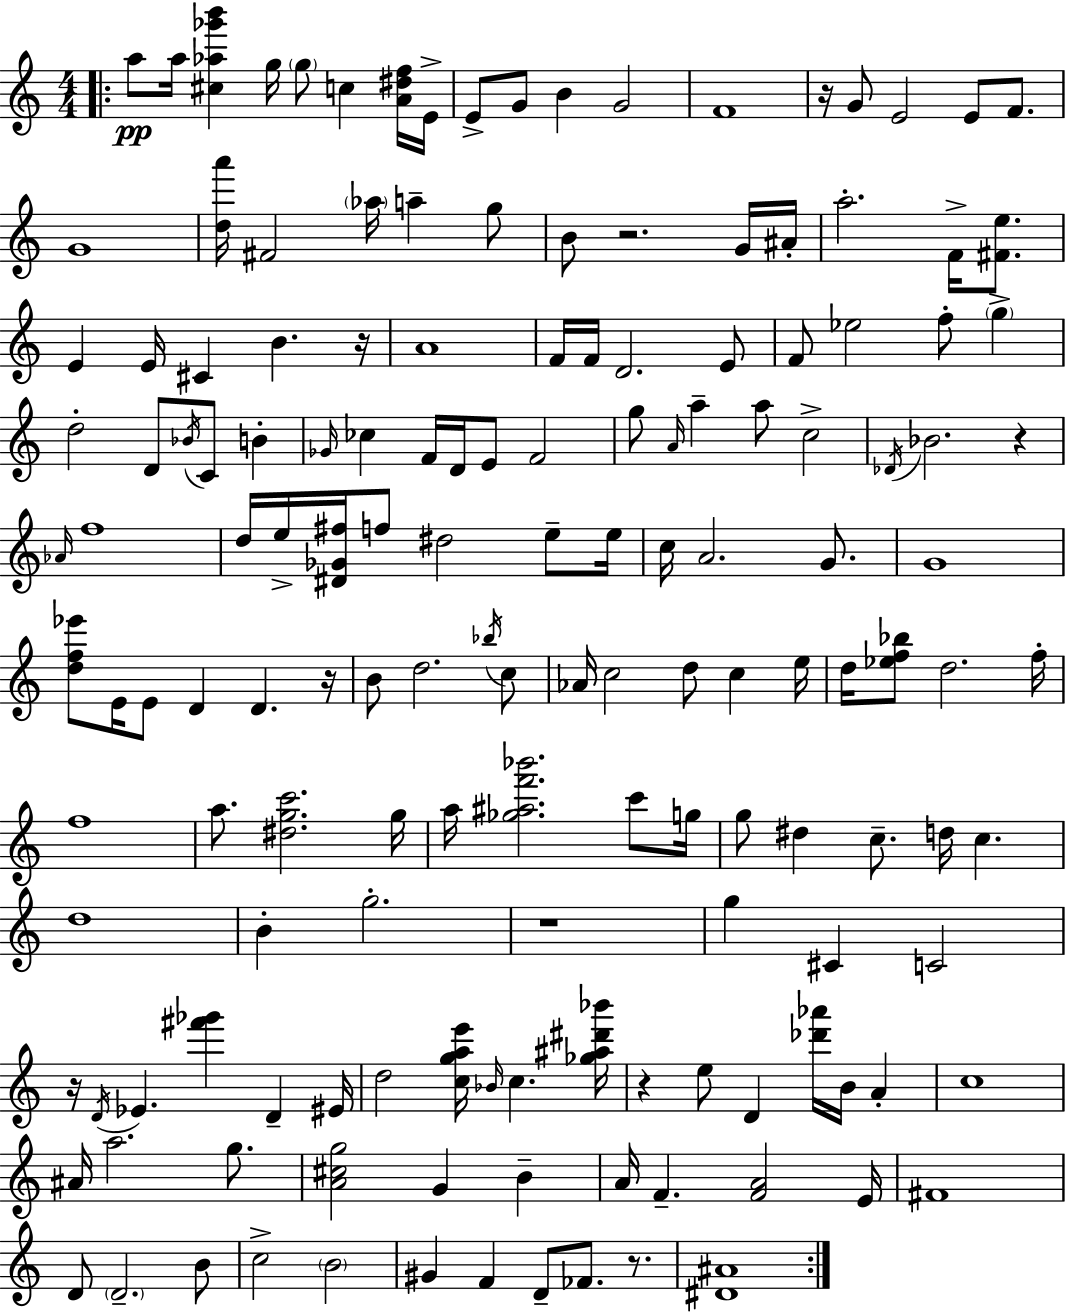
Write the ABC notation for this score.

X:1
T:
M:4/4
L:1/8
K:Am
|: !pp!a a/2 [^c_a_g'b']2 =g/2 =g =c2 [=A^df]/2 !accent!E/2 | !accent!E G B2 G4 | F8 | z/2 G E4 E F3/2 |
G8 | [da']/2 ^F4 _a/2 !tenuto!=a2 g | B z6 G/2 .^A/2 | .a6 !accent!F/2 [^Fe]3/2 |
E2 E/2 ^C2 B3 z/2 | A8 | F/2 F/2 D6 E | F _e4 .f !accent!g2 |
.d4 D {/_B/2} C .=B2 | {_G/2} _c2 F/2 D/2 E F4 | g {A/2} !tenuto!a2 a !accent!c4 | {/_D/2} _B6 z2 |
{_A/2} f8 | d/2 !accent!e/2 [^D_G^f]/2 =f ^d4 !tenuto!e e/2 | c/2 A6 G3/2 | G8 |
[df_e'] =E/2 =E D2 D3 z/2 | B d6 {/_b/2} c | _A/2 c4 d c2 e/2 | d/2 [_ef_b] d6 .f/2 |
f8 | a3/2 [^dgc']6 g/2 | a/2 [_g^af'_b']6 c' =g/2 | g ^d2 !tenuto!c3/2 =d/2 c3 |
d8 | .B2 .g6 | z8 | g2 ^C2 =C4 |
z/2 {/D/2} _E3 [^f'_g']2 !tenuto!D2 ^E/2 | d4 [cgae']/2 {_B/2} c3 [_g^a^d'_b']/2 | z2 e D2 [_d'_a']/2 B/2 .=A2 | c8 |
^A/2 =a6 g3/2 | [A^cg]4 G2 !tenuto!B2 | A/2 !tenuto!F3 [FA]4 E/2 | ^F8 |
D !tenuto!D6 B | !accent!c4 B4 | ^G2 F2 !tenuto!D _F3/2 z3/2 | [^D^A]8 :|